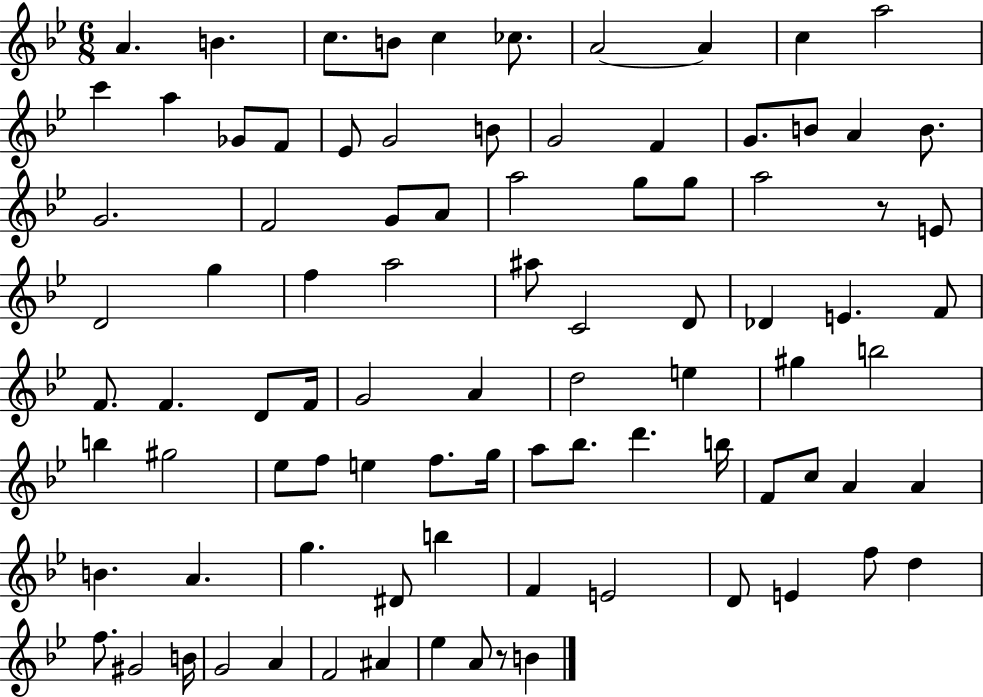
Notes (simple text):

A4/q. B4/q. C5/e. B4/e C5/q Cb5/e. A4/h A4/q C5/q A5/h C6/q A5/q Gb4/e F4/e Eb4/e G4/h B4/e G4/h F4/q G4/e. B4/e A4/q B4/e. G4/h. F4/h G4/e A4/e A5/h G5/e G5/e A5/h R/e E4/e D4/h G5/q F5/q A5/h A#5/e C4/h D4/e Db4/q E4/q. F4/e F4/e. F4/q. D4/e F4/s G4/h A4/q D5/h E5/q G#5/q B5/h B5/q G#5/h Eb5/e F5/e E5/q F5/e. G5/s A5/e Bb5/e. D6/q. B5/s F4/e C5/e A4/q A4/q B4/q. A4/q. G5/q. D#4/e B5/q F4/q E4/h D4/e E4/q F5/e D5/q F5/e. G#4/h B4/s G4/h A4/q F4/h A#4/q Eb5/q A4/e R/e B4/q